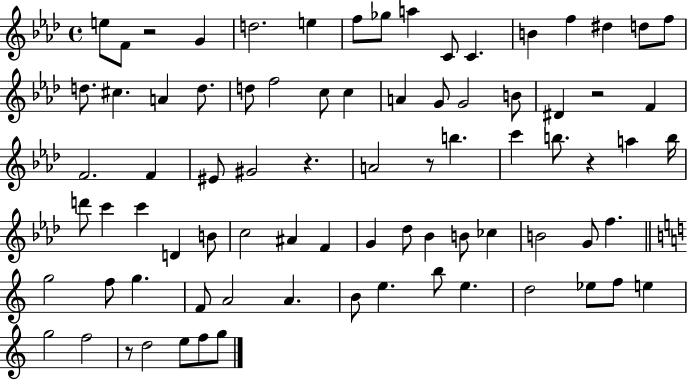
E5/e F4/e R/h G4/q D5/h. E5/q F5/e Gb5/e A5/q C4/e C4/q. B4/q F5/q D#5/q D5/e F5/e D5/e. C#5/q. A4/q D5/e. D5/e F5/h C5/e C5/q A4/q G4/e G4/h B4/e D#4/q R/h F4/q F4/h. F4/q E#4/e G#4/h R/q. A4/h R/e B5/q. C6/q B5/e. R/q A5/q B5/s D6/e C6/q C6/q D4/q B4/e C5/h A#4/q F4/q G4/q Db5/e Bb4/q B4/e Cb5/q B4/h G4/e F5/q. G5/h F5/e G5/q. F4/e A4/h A4/q. B4/e E5/q. B5/e E5/q. D5/h Eb5/e F5/e E5/q G5/h F5/h R/e D5/h E5/e F5/e G5/e